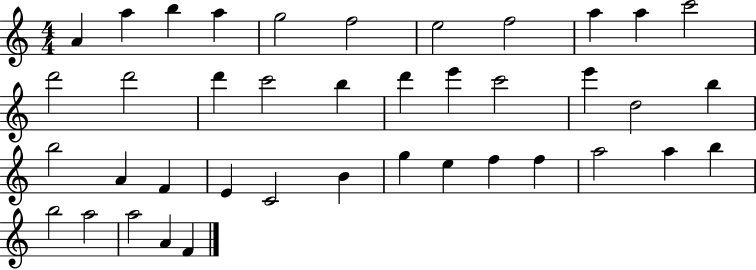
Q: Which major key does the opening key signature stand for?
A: C major